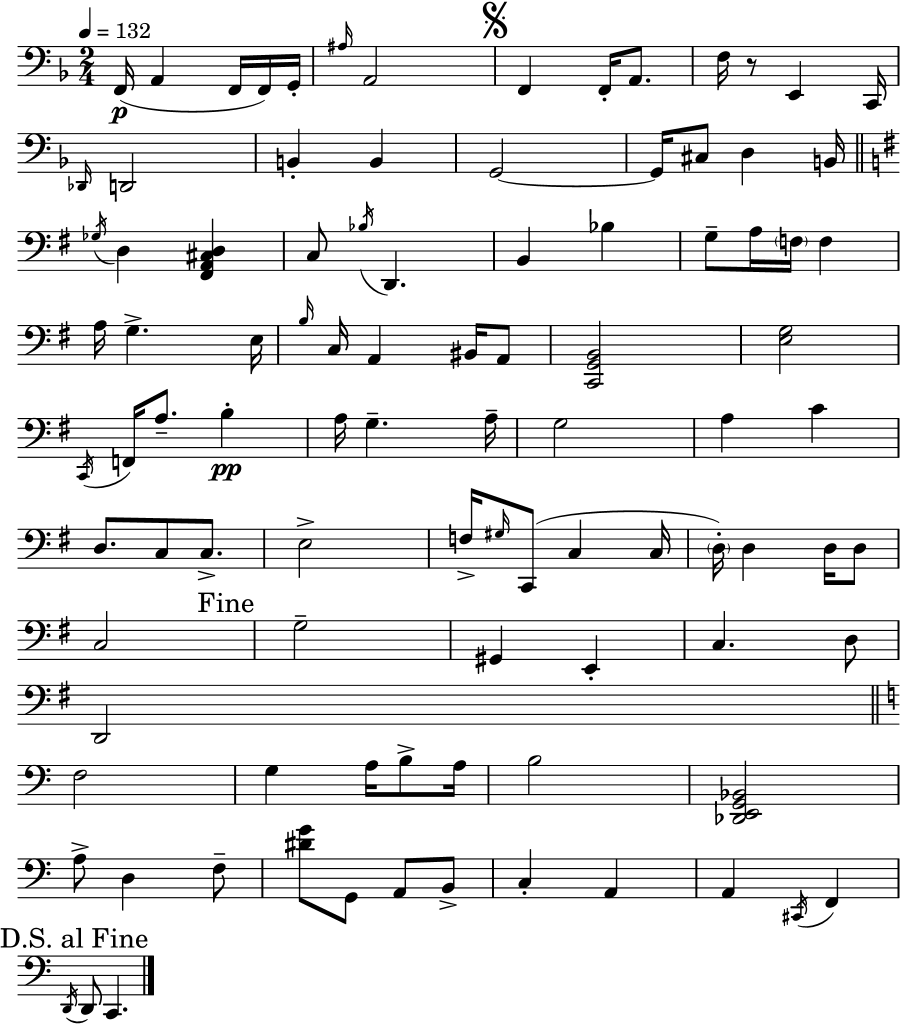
X:1
T:
M:2/4
L:1/8
Q:1/4=132
K:Dm clef=bass
(!p!F,,/2 A,,2 F,,/2 F,,/2) .G,,/2 | {^A,/2} =A,,4 !segno!| F,,2 .F,,/2 A,,3/2 | F,/2 z E,,2 C,,/2 |
{_D,,/2} =D,,4 | .=B,,2 =B,,2 | G,,4- | G,,/2 ^C, D,2 =B,,/2 ||
K:G clef=bass
{/_G,/2} D,2 [F,,A,,^C,D,]2 | C, {/_B,/2} D,,3 | B,,2 _B,2 | !tenuto!G, A,/2 =F,/2 =F,2 |
A,/2 !accent!G,3 E,/2 | {B,/2} C,/2 A,,2 ^B,,/2 A,, | [C,,G,,B,,]4 | [E,G,]4 |
{/C,,/2} =F,,/2 !tenuto!A,3/2 !pp!.B,2 | A,/2 !tenuto!G,3 !tenuto!A,/2 | G,4 | A,2 C2 |
D,3/2 C, !accent!C,3/2 | !accent!E,4 | !accent!=F,/2 {^G,/2} (C,, C,2 C,/2 | .D,/2) D,2 D,/2 D, |
C,4 "^Fine"| !tenuto!G,4 | ^G,,2 .E,,2 | C,3 D, |
D,,4 ||
K:Am clef=bass
F,4 | G,2 A,/2 !accent!B, A,/2 | B,4 | [_D,,E,,G,,_B,,]4 |
!accent!A, D,2 !tenuto!F, | [^DG] G,, A,, !accent!B,, | .C,2 A,,2 | A,,2 {/^C,,/2} F,,2 |
{/D,,/2} D,, C,,3 "^D.S. al Fine"|]